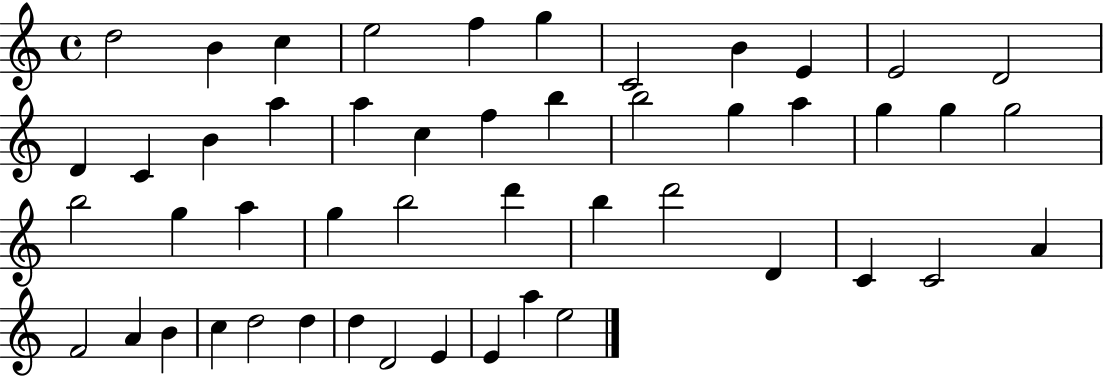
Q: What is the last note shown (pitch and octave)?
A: E5